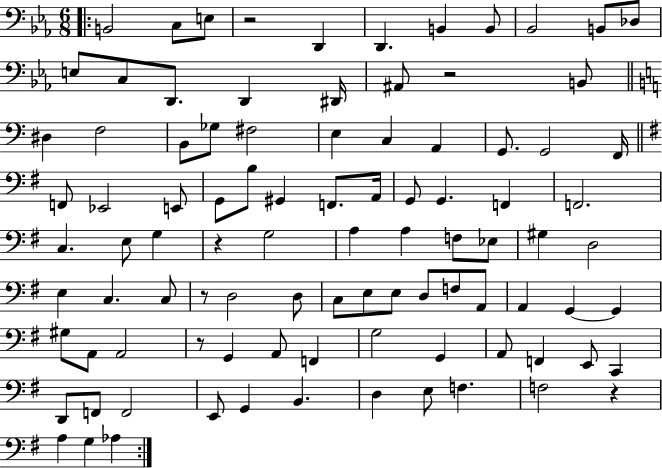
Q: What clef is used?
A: bass